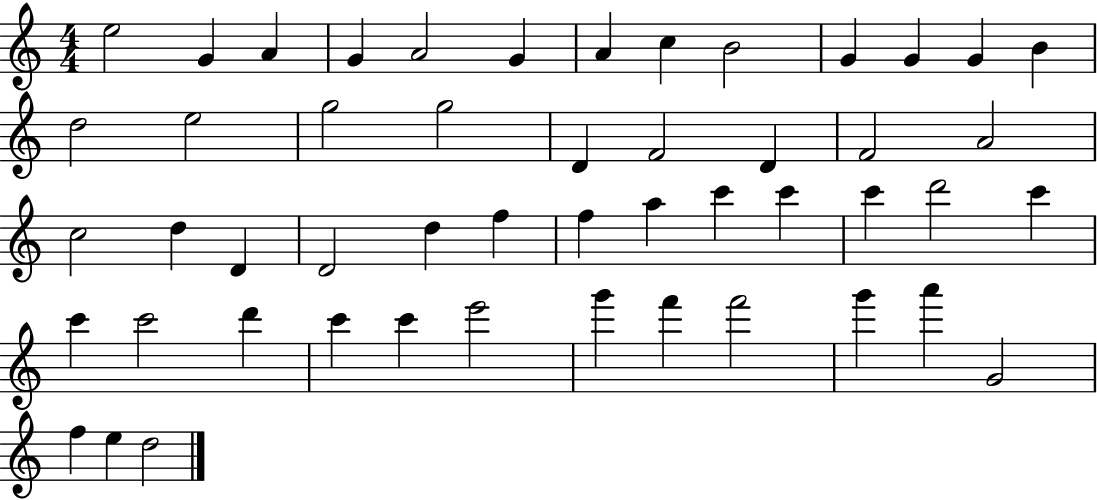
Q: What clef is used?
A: treble